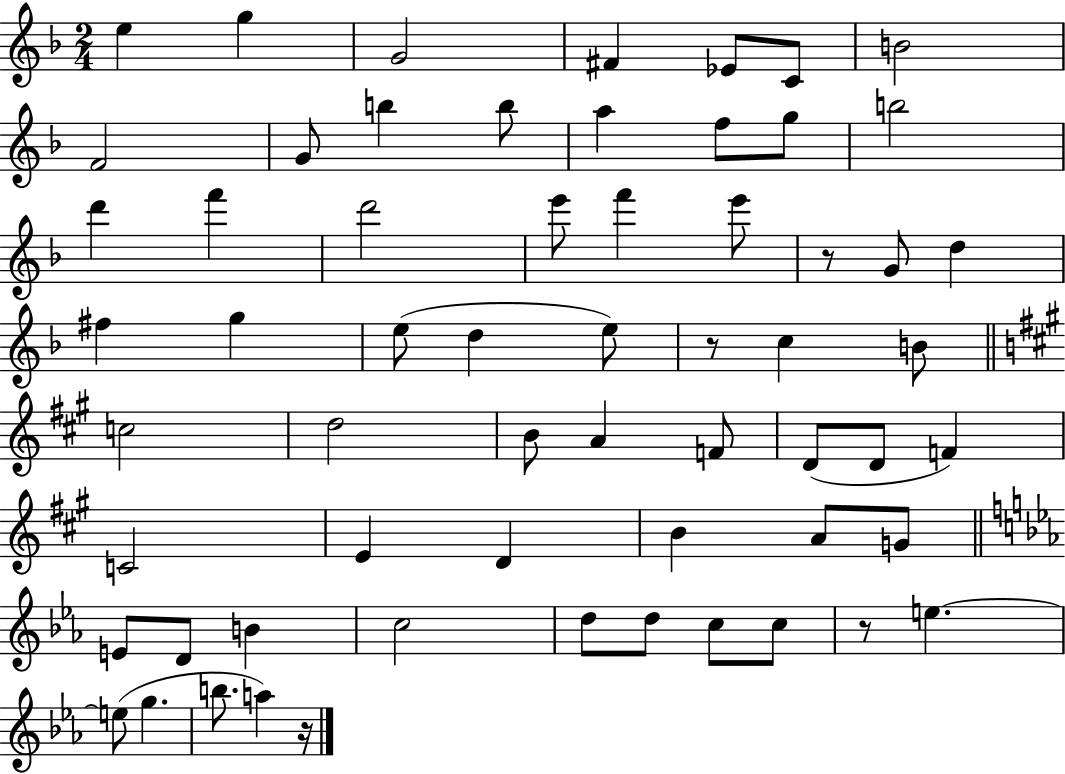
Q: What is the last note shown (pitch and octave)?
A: A5